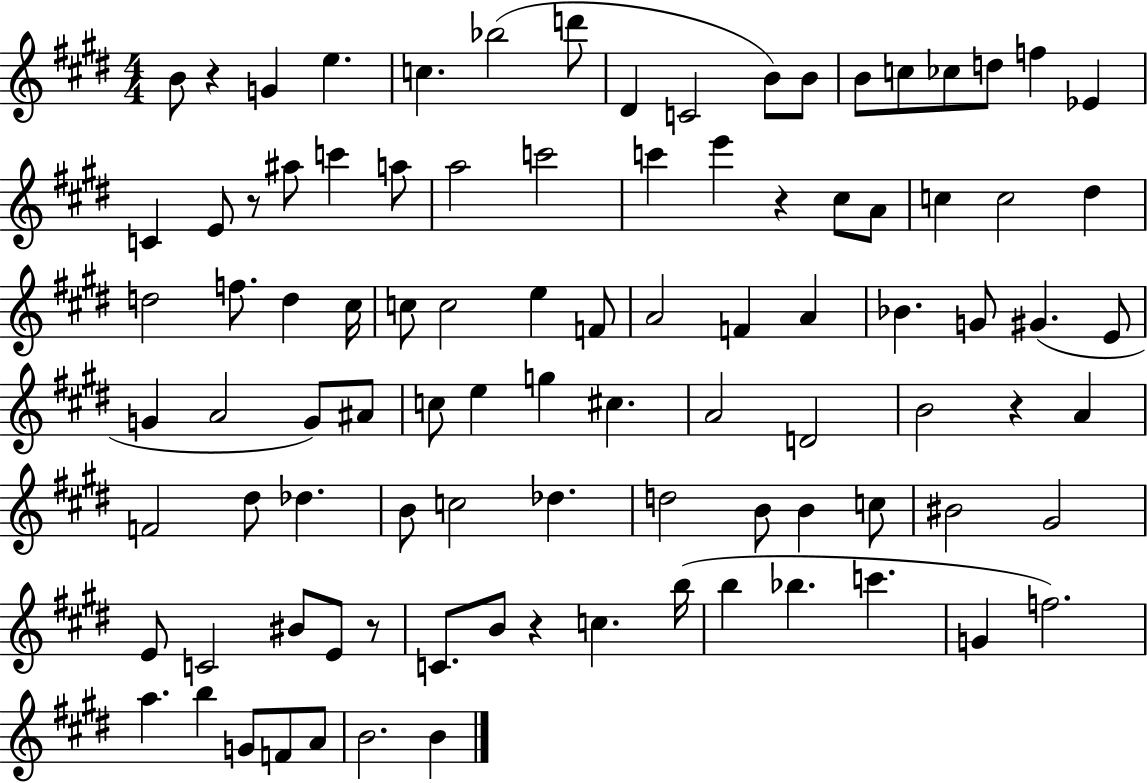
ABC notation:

X:1
T:
M:4/4
L:1/8
K:E
B z2 =G2 e3 | =c3 (_b4 =d' | D2 =C4 B) B | B =c _c =d =f2 _E2 |
=C2 E z ^a =c'2 =a | a4 =c'4 | =c'2 e'2 z2 ^c A | =c2 =c4 d2 |
=d4 =f3/2 =d2 c/2 | =c =c4 e2 =F | A4 =F2 A2 | _B3 =G (^G3 E |
=G2 A4 =G) ^A | =c e2 =g2 ^c3 | A4 =D4 | B4 z2 A2 |
=F4 d _d3 | B =c4 _d3 | =d4 B B2 =c | ^B4 G4 |
E =C4 ^B E z | =C3/2 B z2 =c3 (b/2 | b2 _b3 =c'3 | =G2 =f6) |
a3 b2 =G =F A | B6 B2 |]